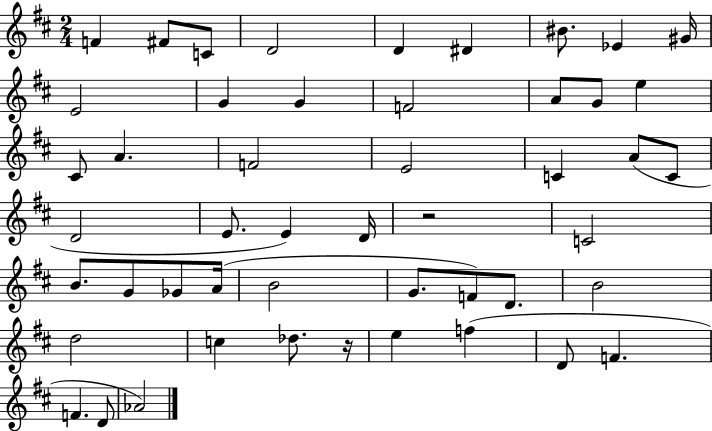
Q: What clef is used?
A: treble